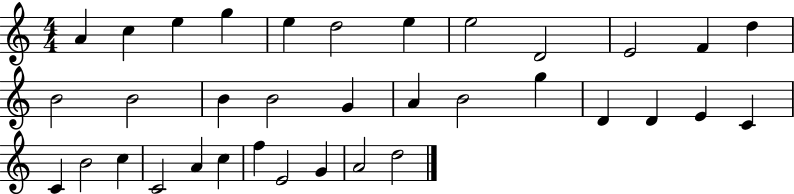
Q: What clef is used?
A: treble